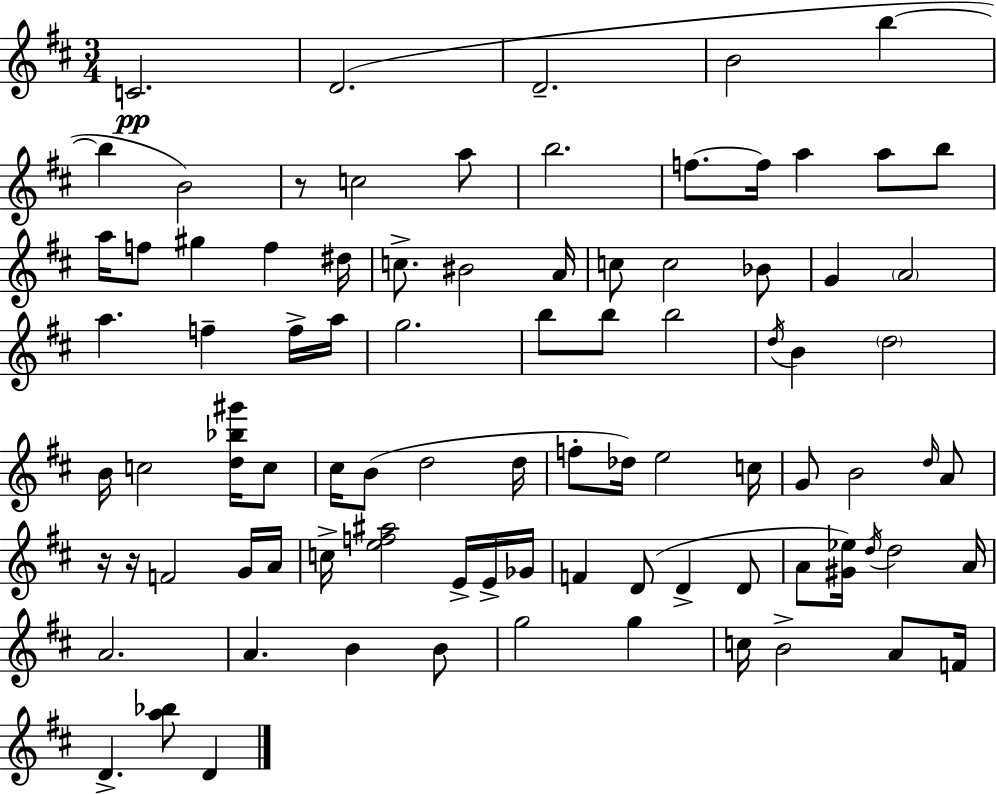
X:1
T:
M:3/4
L:1/8
K:D
!pp!=C6 | (D6 | !tenuto!D6 | B4 b2- |
b2 B4) | z =c4 a | b6 | =f3/2- =f/2 a2 a b |
a/2 =f ^g2 =f2 ^d/2 | !accent!=c3/2 ^B4 A/2 | =c =c4 _B | G2 A4 |
a3 !tenuto!=f2 !accent!=f/2 a/2 | g6 | b b b4 | {/d/2} B2 d4 |
B/2 =c4 [d_b^g']/2 =c | c/2 (B d4 d/2 | .=f _d/2) e4 =c/2 | G B4 {d/2} A |
z/2 z/2 =F4 G/2 A/2 | !accent!=c/2 [e=f^a]4 !accent!E/2 !accent!E/2 _G/2 | =F2 (D !accent!D2 D | A [^G_e]/2) {/d/2} d4 A/2 |
A6 | A3 B2 B | g4 g2 | =c/2 !accent!B4 A =F/2 |
!accent!D3 [a_b] D2 |]